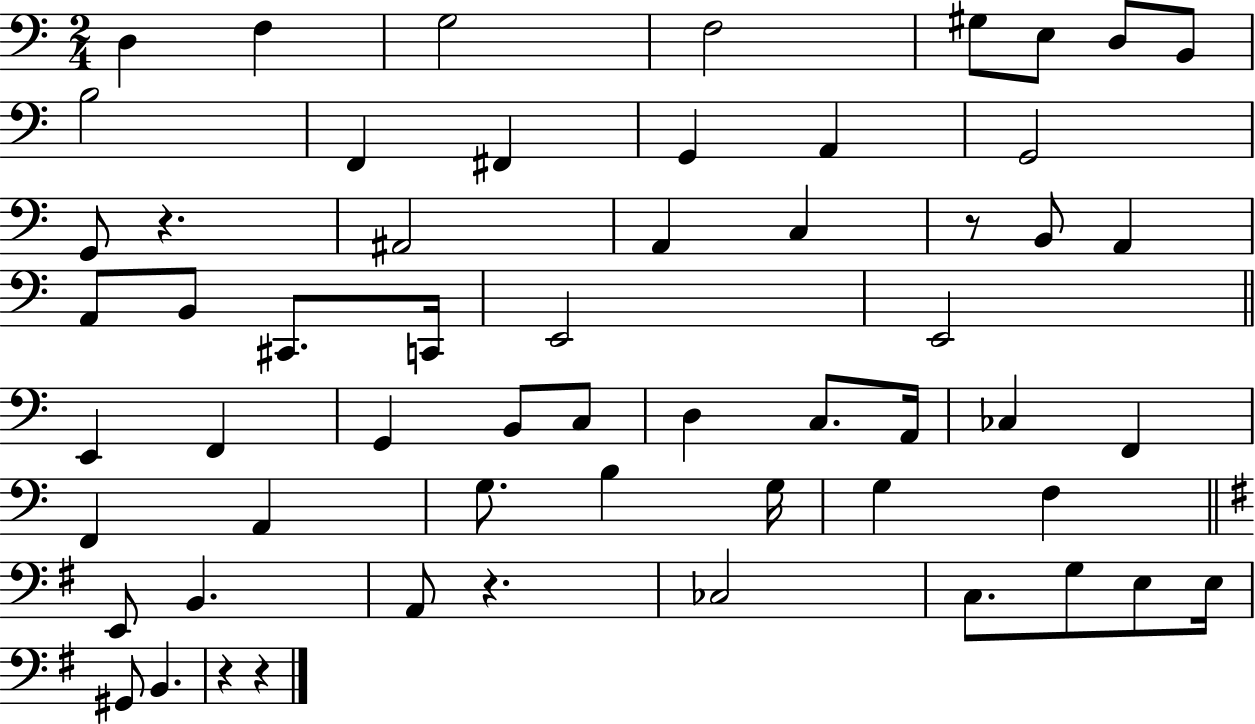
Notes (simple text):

D3/q F3/q G3/h F3/h G#3/e E3/e D3/e B2/e B3/h F2/q F#2/q G2/q A2/q G2/h G2/e R/q. A#2/h A2/q C3/q R/e B2/e A2/q A2/e B2/e C#2/e. C2/s E2/h E2/h E2/q F2/q G2/q B2/e C3/e D3/q C3/e. A2/s Cb3/q F2/q F2/q A2/q G3/e. B3/q G3/s G3/q F3/q E2/e B2/q. A2/e R/q. Cb3/h C3/e. G3/e E3/e E3/s G#2/e B2/q. R/q R/q